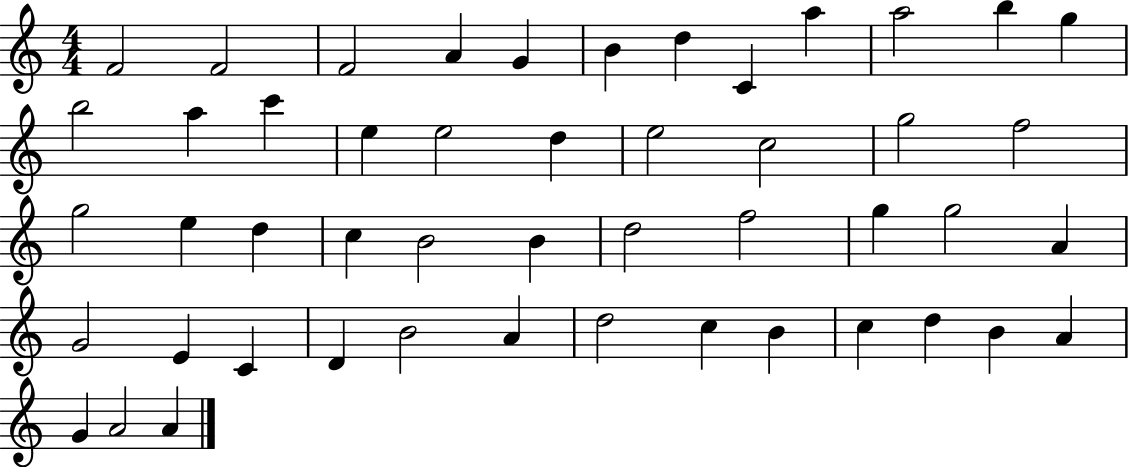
X:1
T:
M:4/4
L:1/8
K:C
F4 F4 | F4 A2 G2 | B2 d2 C2 a2 | a4 b2 g2 |
b4 a2 c'2 | e2 e4 d2 | e4 c4 | g4 f4 |
g4 e2 d2 | c2 B4 B2 | d4 f4 | g2 g4 A2 |
G4 E2 C2 | D2 B4 A2 | d4 c2 B2 | c2 d2 B2 A2 |
G2 A4 A2 |]